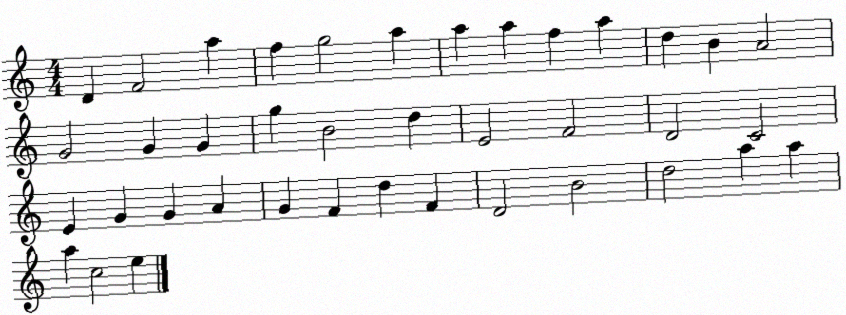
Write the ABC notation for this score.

X:1
T:
M:4/4
L:1/8
K:C
D2 F4 a2 | f2 g4 a2 | a2 a2 f2 a2 | d2 B2 A4 |
G4 G2 G2 | g2 B4 d2 | E4 F4 | D4 C4 |
E2 G2 G2 A2 | G2 F2 d2 F2 | D4 B4 | d4 a2 a2 |
a2 c4 e2 |]